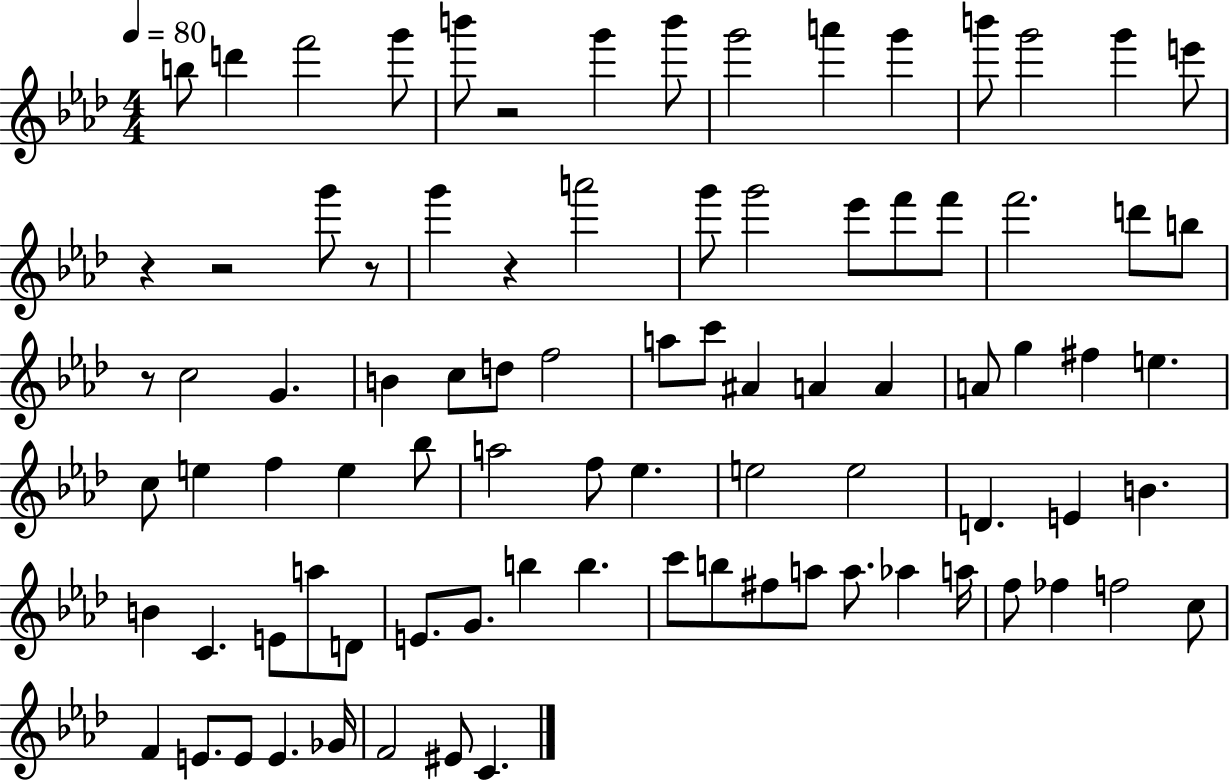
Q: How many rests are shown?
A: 6